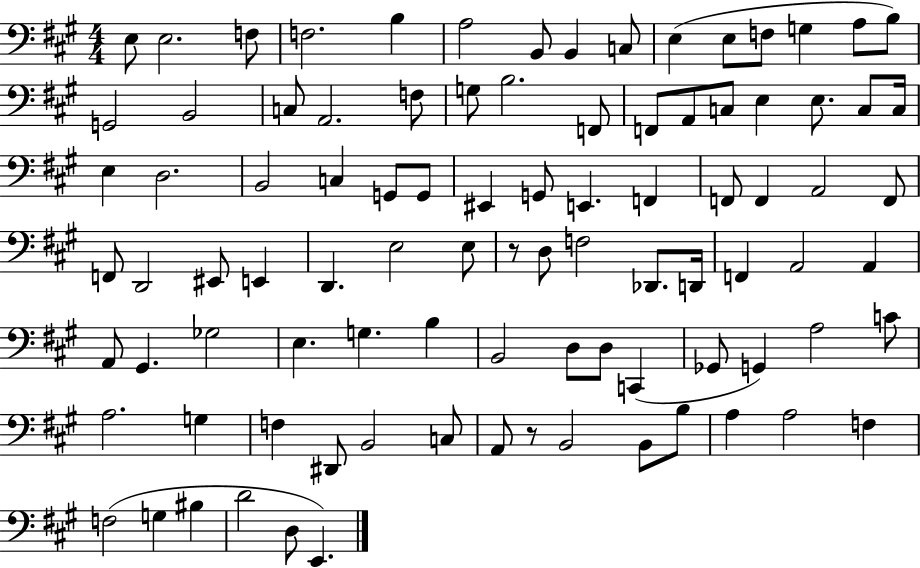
X:1
T:
M:4/4
L:1/8
K:A clef=bass
E, E,6 =F, | =F,6 B,2 | A,4 B,, B,,2 =C, | (E,2 E, =F, =G,2 A, B,) |
=G,,4 B,,4 | =C, A,,6 =F, | =G, B,6 =F,, | =F,, A,, =C, E,2 E,3/2 =C, =C,/2 |
E,2 D,6 | B,,4 =C,2 =G,, =G,, | ^E,,2 =G,, =E,,3 =F,,2 | =F,, =F,,2 A,,4 =F,, |
=F,, D,,4 ^E,, =E,,2 | D,,3 E,4 E, | z D, =F,4 _D,,3/2 =D,,/2 | =F,,2 A,,4 A,,2 |
A,, G,,3 _G,4 | E,3 =G,3 B,2 | B,,4 D, D, (=C,,2 | _G,, =G,,2) A,4 =C |
A,6 =G,2 | =F,2 ^D,, B,,4 =C, | A,, z B,,4 B,, B, | A,2 A,4 =F,2 |
(=F,4 =G,2 ^B,2 | D4 D, E,,3) |]